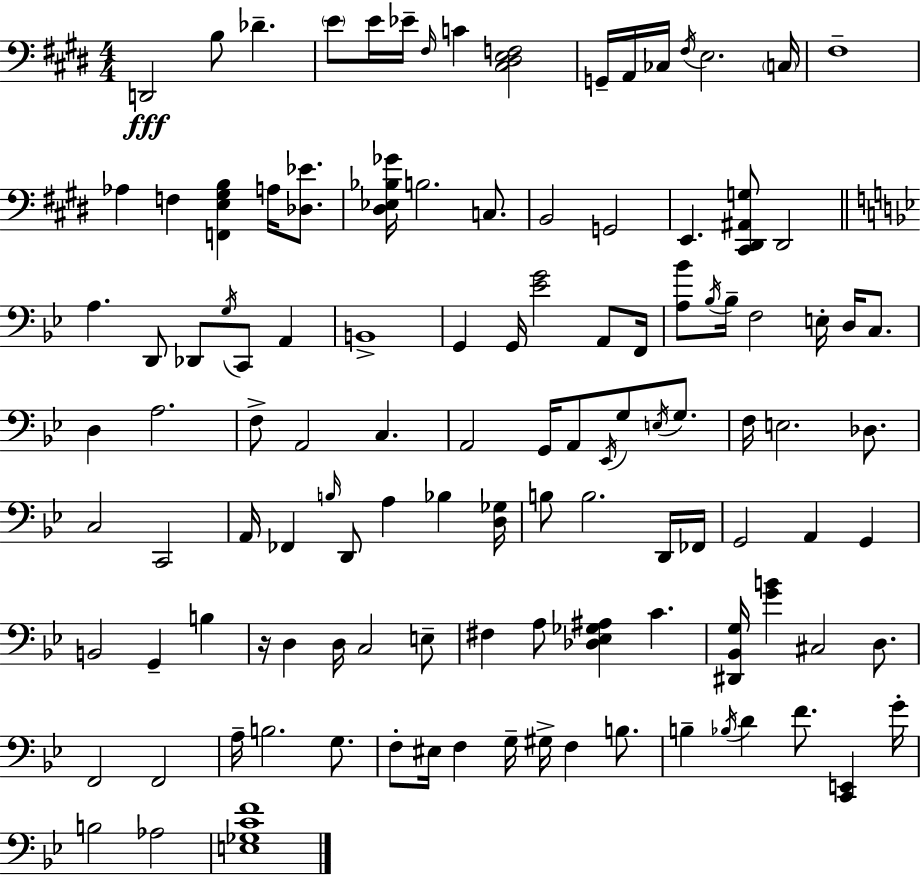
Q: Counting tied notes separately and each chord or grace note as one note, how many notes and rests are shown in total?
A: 116